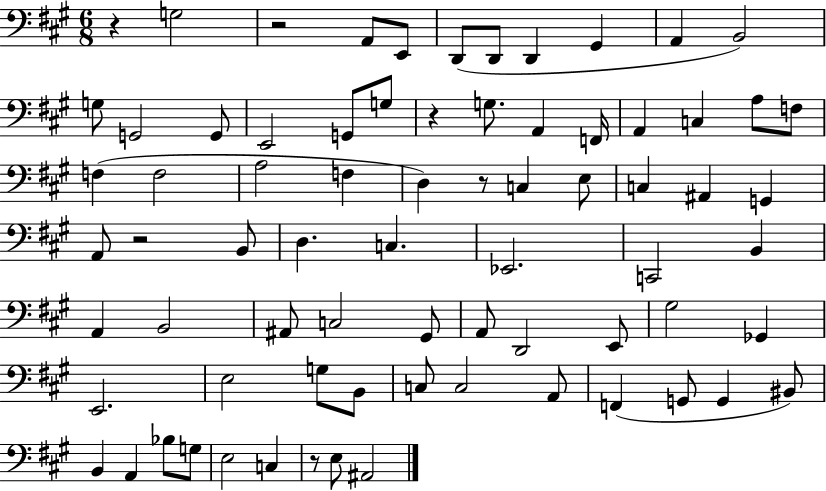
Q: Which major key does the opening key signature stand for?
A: A major